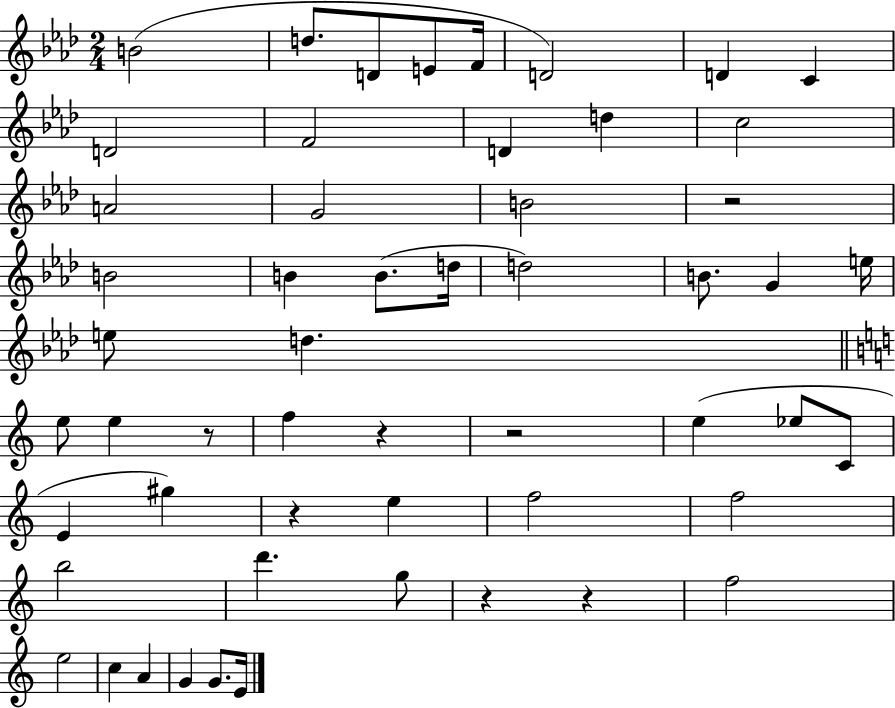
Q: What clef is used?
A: treble